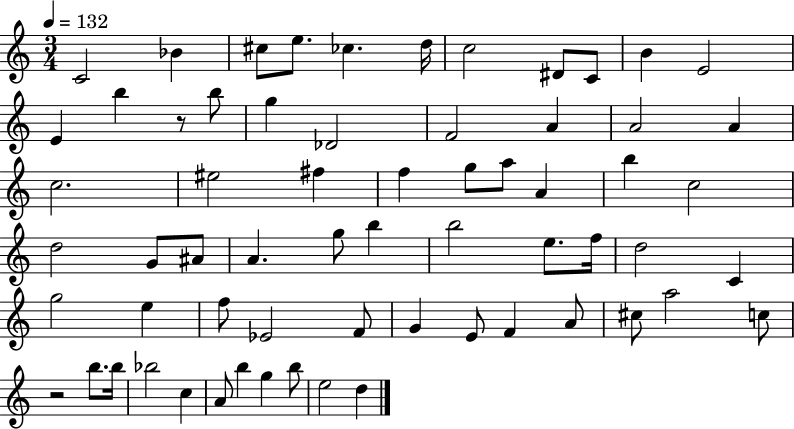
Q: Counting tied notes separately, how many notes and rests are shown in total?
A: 64